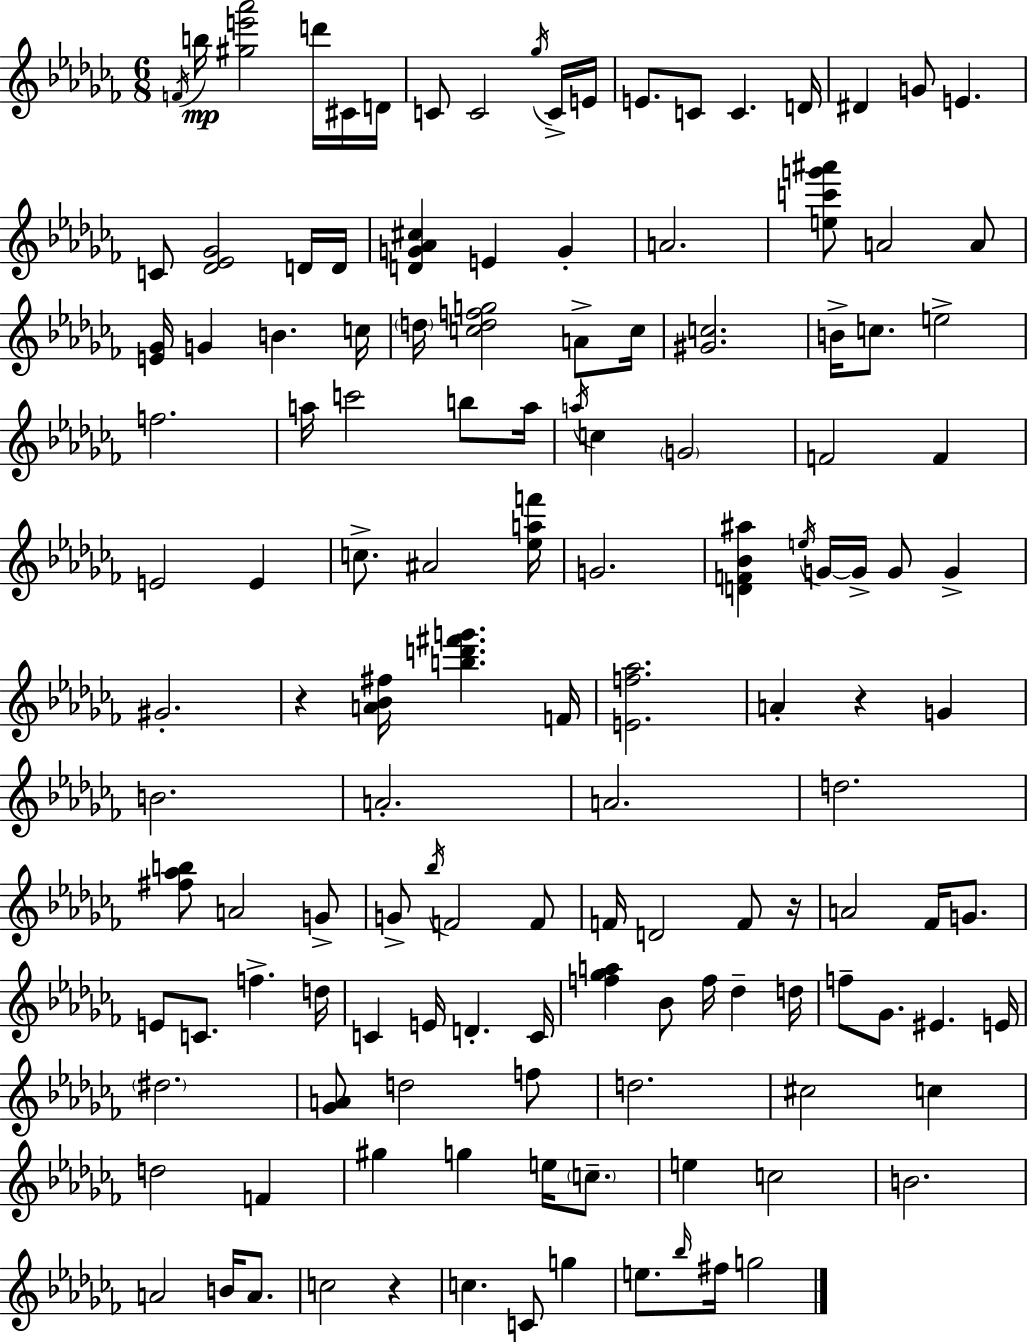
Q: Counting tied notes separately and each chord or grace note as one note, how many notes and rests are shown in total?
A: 135